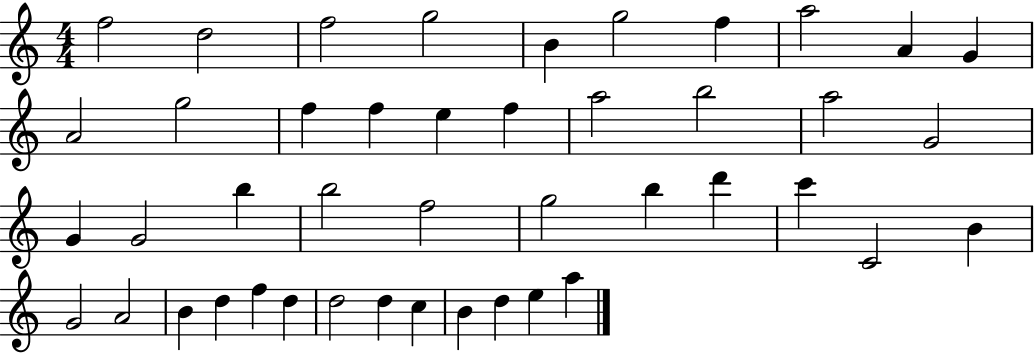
F5/h D5/h F5/h G5/h B4/q G5/h F5/q A5/h A4/q G4/q A4/h G5/h F5/q F5/q E5/q F5/q A5/h B5/h A5/h G4/h G4/q G4/h B5/q B5/h F5/h G5/h B5/q D6/q C6/q C4/h B4/q G4/h A4/h B4/q D5/q F5/q D5/q D5/h D5/q C5/q B4/q D5/q E5/q A5/q